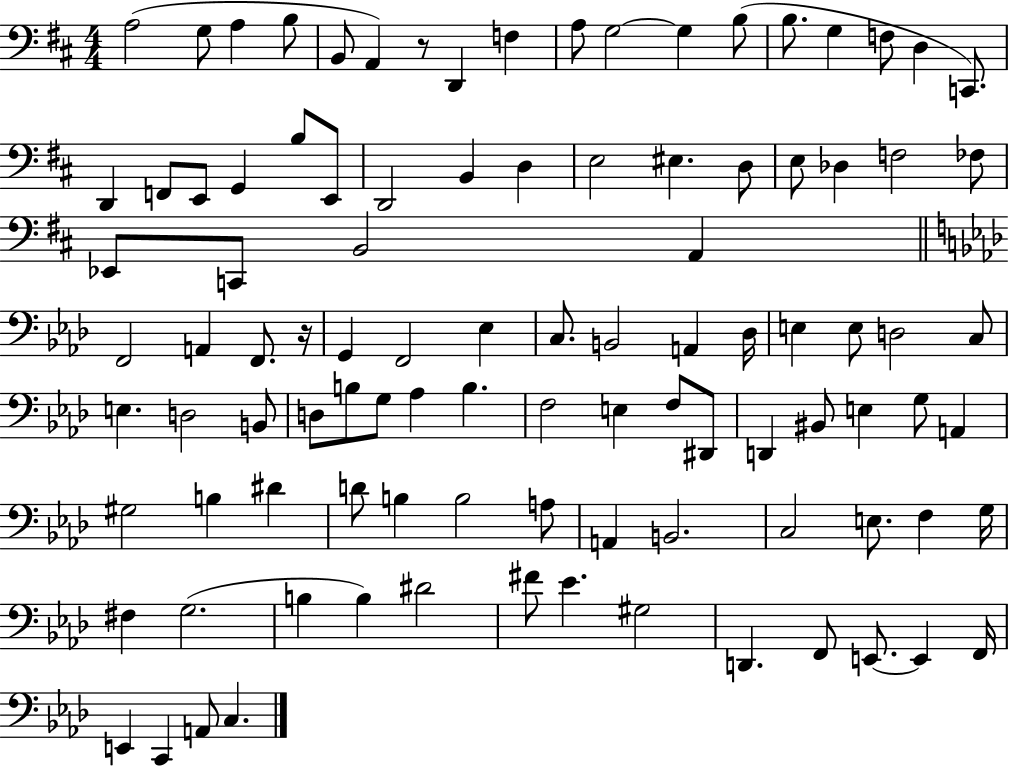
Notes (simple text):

A3/h G3/e A3/q B3/e B2/e A2/q R/e D2/q F3/q A3/e G3/h G3/q B3/e B3/e. G3/q F3/e D3/q C2/e. D2/q F2/e E2/e G2/q B3/e E2/e D2/h B2/q D3/q E3/h E#3/q. D3/e E3/e Db3/q F3/h Fb3/e Eb2/e C2/e B2/h A2/q F2/h A2/q F2/e. R/s G2/q F2/h Eb3/q C3/e. B2/h A2/q Db3/s E3/q E3/e D3/h C3/e E3/q. D3/h B2/e D3/e B3/e G3/e Ab3/q B3/q. F3/h E3/q F3/e D#2/e D2/q B#2/e E3/q G3/e A2/q G#3/h B3/q D#4/q D4/e B3/q B3/h A3/e A2/q B2/h. C3/h E3/e. F3/q G3/s F#3/q G3/h. B3/q B3/q D#4/h F#4/e Eb4/q. G#3/h D2/q. F2/e E2/e. E2/q F2/s E2/q C2/q A2/e C3/q.